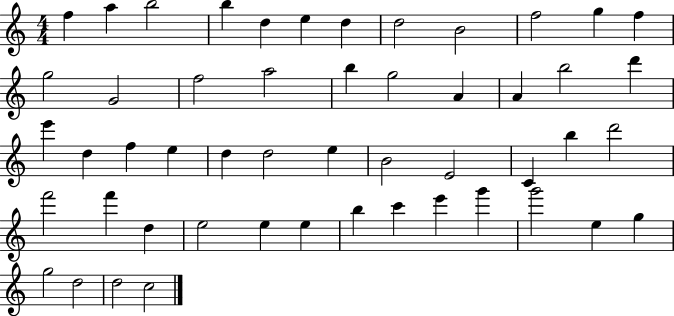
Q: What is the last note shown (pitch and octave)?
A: C5